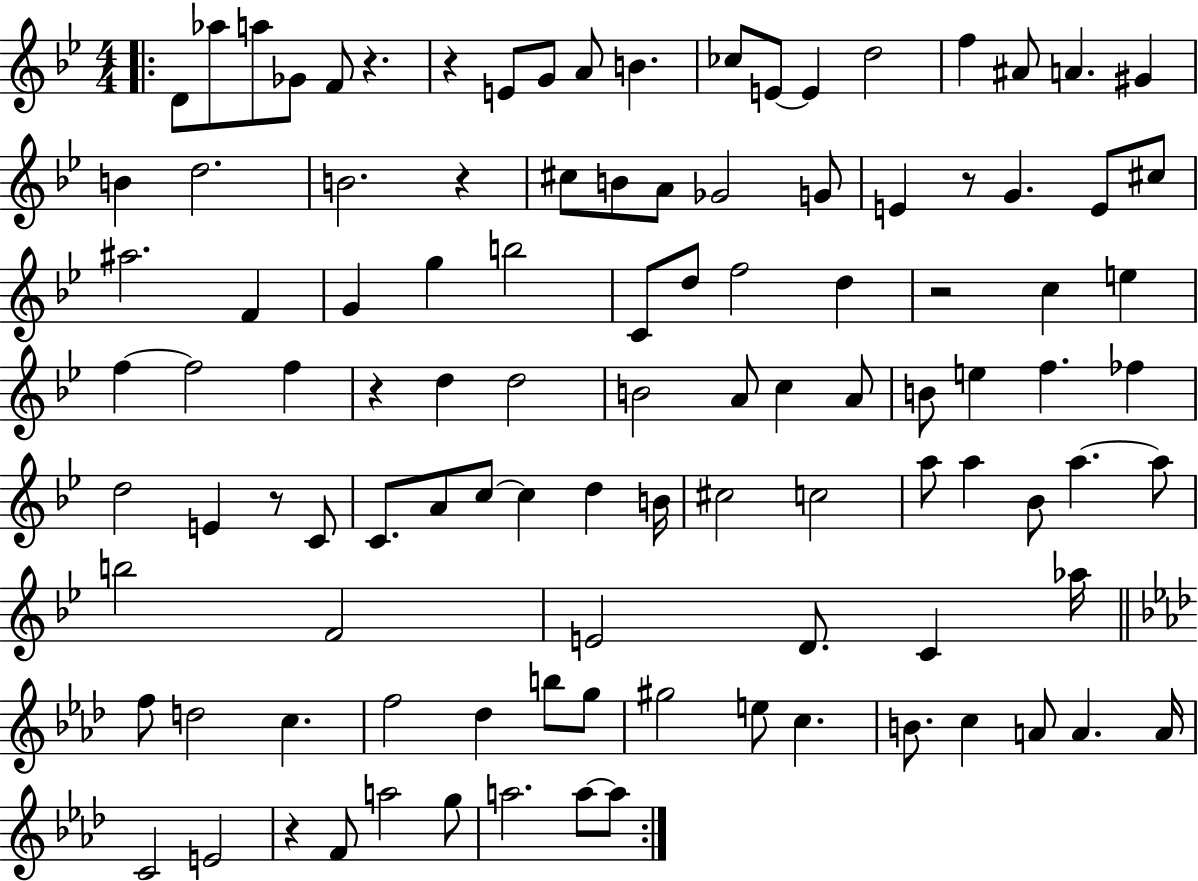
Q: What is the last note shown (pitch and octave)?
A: A5